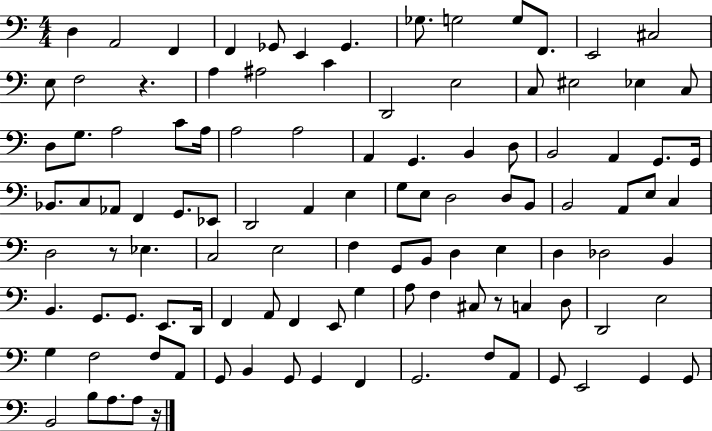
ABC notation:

X:1
T:
M:4/4
L:1/8
K:C clef=bass
D,2 A,,4 F,,2 | F,,2 _G,, E,,2 _G,,3 | _G,3/2 =G,4 =G, F,,3/2 | E,,4 ^C,4 |
E, F,4 z3 | A,2 ^A,4 C2 | D,,4 E,4 | C, ^E,4 _E,2 C, |
D, G,3/2 A,4 C A,/2 | A,4 A,4 | A,,2 G,,3 B,,2 D, | B,,4 A,,2 G,,3/2 G,,/2 |
_B,,3/2 C, _A,, F,,2 G,,3/2 _E,, | D,,4 A,,2 E,2 | G, E, D,4 D, B,, | B,,4 A,, E, C,2 |
D,4 z _E,3 | C,4 E,4 | F,2 G,, B,, D,2 E,2 | D,2 _D,4 B,,2 |
B,,3 G,,3/2 G,,3/2 E,,3/2 D,,/2 | F,,2 A,, F,,2 E,, G,2 | A, F,2 ^C, z =C,2 D, | D,,4 E,4 |
G,2 F,4 F, A,, | G,, B,,2 G,, G,,2 F,,2 | G,,6 F, A,, | G,, E,,4 G,,2 G,, |
B,,4 B, A,3/2 A, z/2 |]